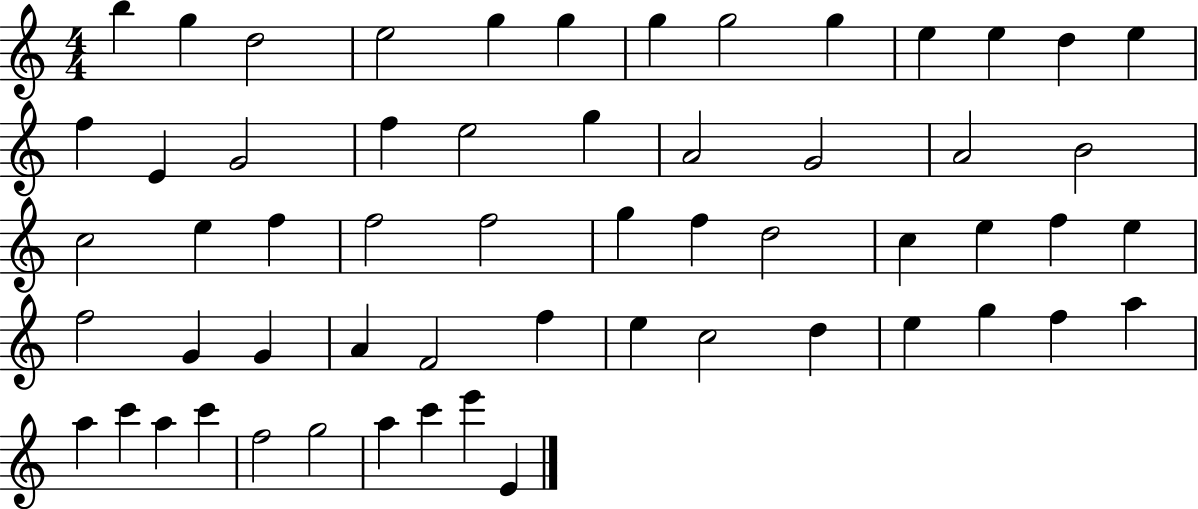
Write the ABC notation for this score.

X:1
T:
M:4/4
L:1/8
K:C
b2 g2 d4 | e4 g2 g2 | g2 g4 g2 | e2 e2 d2 e2 |
f2 E2 G4 | f2 e4 g2 | A4 G4 | A4 B4 |
c4 e2 f2 | f4 f4 | g2 f2 d4 | c2 e2 f2 e2 |
f4 G2 G2 | A2 F4 f2 | e2 c4 d2 | e2 g2 f2 a2 |
a2 c'2 a2 c'2 | f4 g4 | a2 c'2 e'2 E2 |]